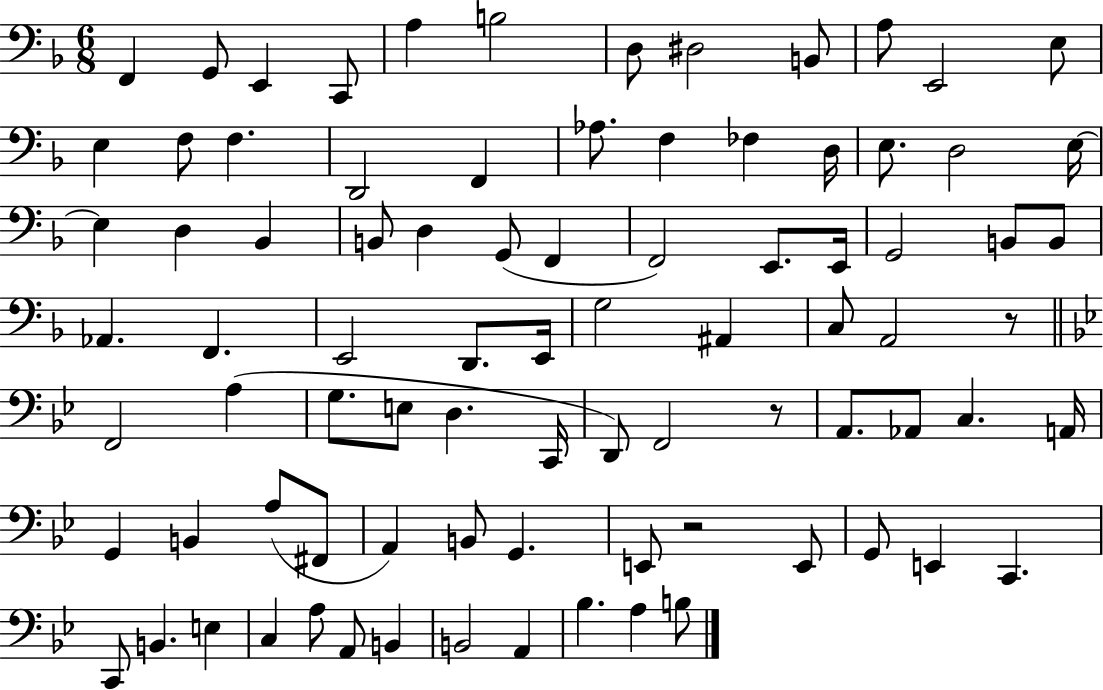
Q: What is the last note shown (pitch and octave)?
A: B3